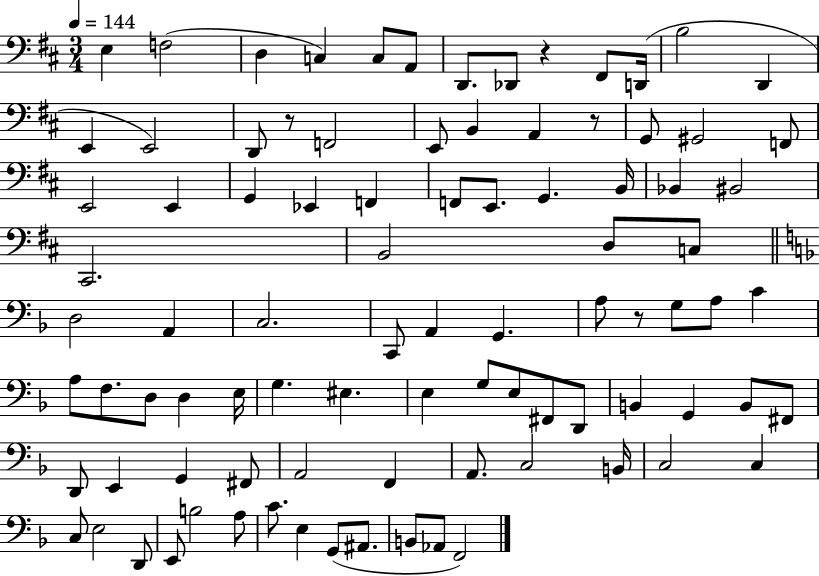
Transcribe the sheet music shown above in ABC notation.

X:1
T:
M:3/4
L:1/8
Q:1/4=144
K:D clef=bass
E,2 (=F,4 | D,2 =C,2) =C, A,, | D,,3/2 _D,, z2 F,, (=D,,/2 | B,4 D,,2 |
E,,2 E,,4) | D,, z =F,,4 | E,, B,,2 A,,2 z | G,, ^G,,4 =F,, |
E,,4 E,,2 | G,,2 _E,,2 =F,,2 | =F,, E,,3/2 G,,3 B,,/2 | _B,,2 ^B,,4 |
C,,6 | B,,4 D, =C, ||
K:Dm clef=bass
D,4 A,,2 | C,6 | C,, A,,2 G,,3 | A, z G, A, C2 |
A, F,3/2 D, D,2 E,/2 | G,3 ^E,3 | E,2 G, E, ^F,, D,, | =B,,2 G,,2 =B,, ^F,, |
D,, E,,2 G,,2 ^F,, | A,,4 F,,2 | A,,3/2 C,4 =B,,/2 | C,4 C,2 |
C, E,4 D,, | E,, =B,4 A, | C3/2 E,2 (G,, ^A,,3/2 | =B,, _A,, F,,4) |]